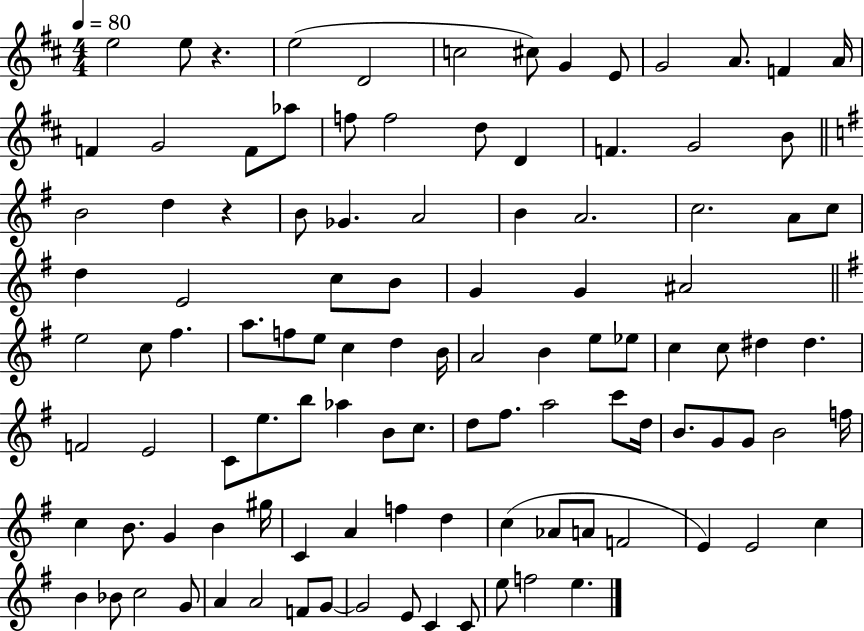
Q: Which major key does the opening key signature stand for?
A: D major